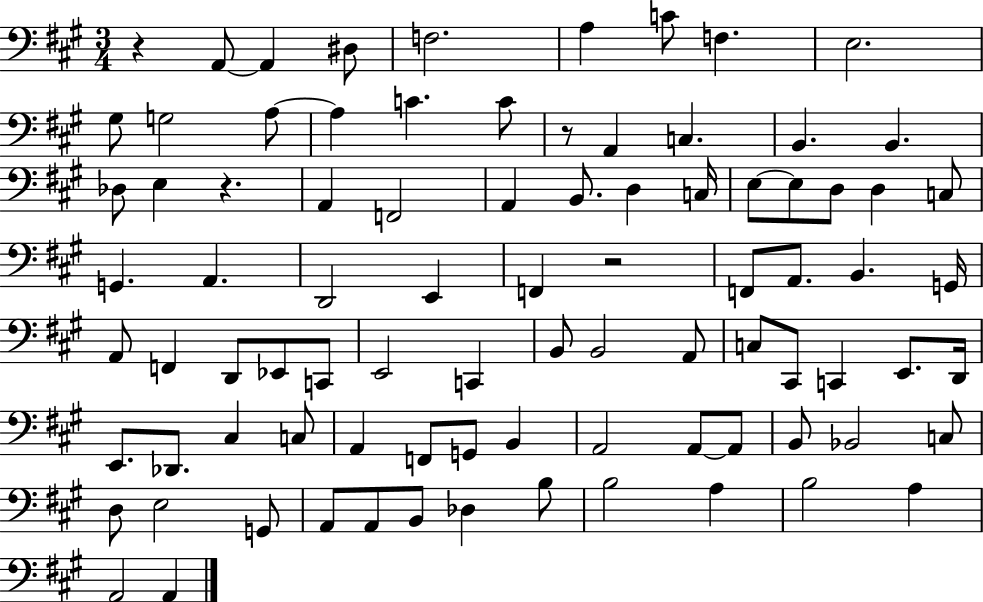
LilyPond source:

{
  \clef bass
  \numericTimeSignature
  \time 3/4
  \key a \major
  r4 a,8~ a,4 dis8 | f2. | a4 c'8 f4. | e2. | \break gis8 g2 a8~ | a4 c'4. c'8 | r8 a,4 c4. | b,4. b,4. | \break des8 e4 r4. | a,4 f,2 | a,4 b,8. d4 c16 | e8~ e8 d8 d4 c8 | \break g,4. a,4. | d,2 e,4 | f,4 r2 | f,8 a,8. b,4. g,16 | \break a,8 f,4 d,8 ees,8 c,8 | e,2 c,4 | b,8 b,2 a,8 | c8 cis,8 c,4 e,8. d,16 | \break e,8. des,8. cis4 c8 | a,4 f,8 g,8 b,4 | a,2 a,8~ a,8 | b,8 bes,2 c8 | \break d8 e2 g,8 | a,8 a,8 b,8 des4 b8 | b2 a4 | b2 a4 | \break a,2 a,4 | \bar "|."
}